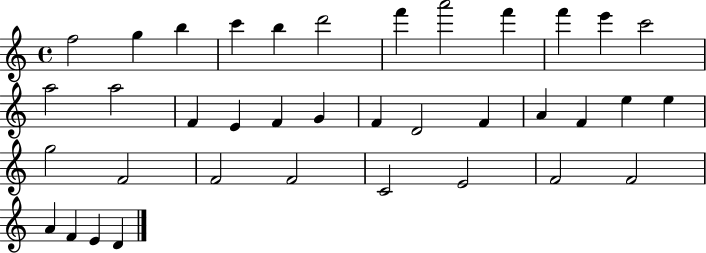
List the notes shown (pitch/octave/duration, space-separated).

F5/h G5/q B5/q C6/q B5/q D6/h F6/q A6/h F6/q F6/q E6/q C6/h A5/h A5/h F4/q E4/q F4/q G4/q F4/q D4/h F4/q A4/q F4/q E5/q E5/q G5/h F4/h F4/h F4/h C4/h E4/h F4/h F4/h A4/q F4/q E4/q D4/q